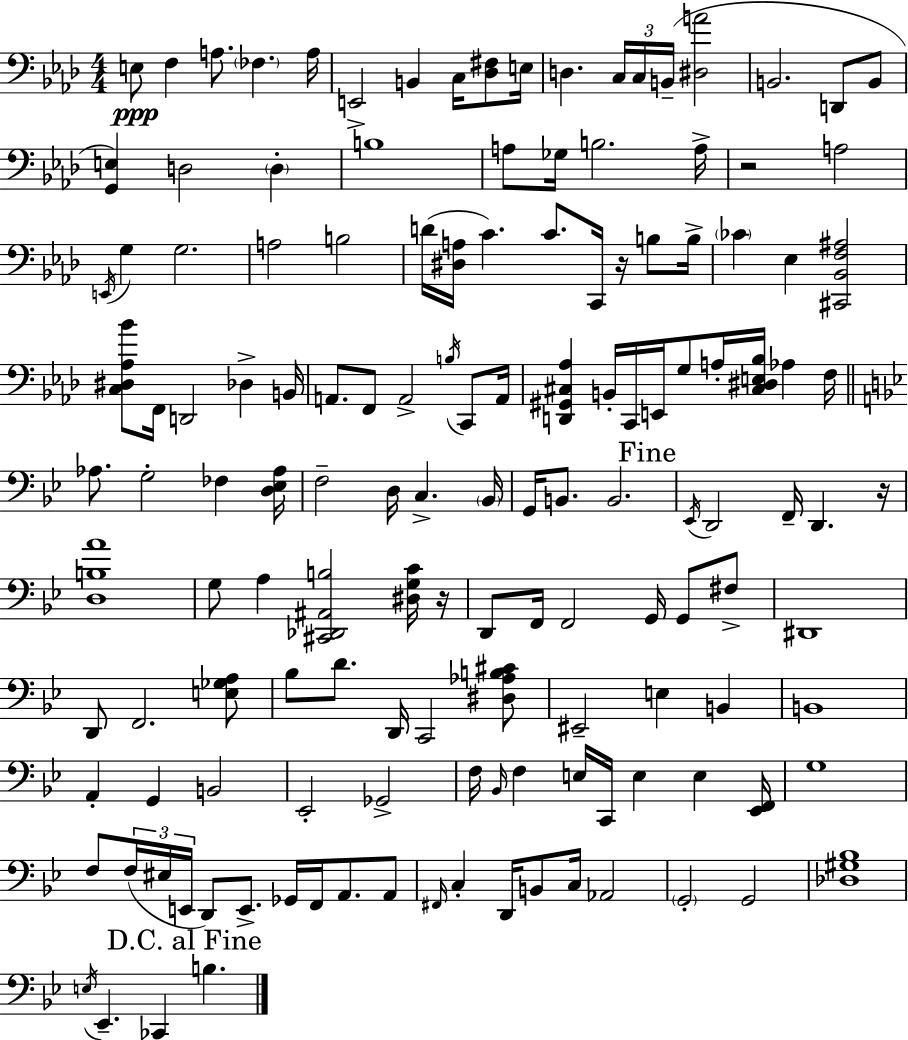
X:1
T:
M:4/4
L:1/8
K:Fm clef=bass
!ppp!=E, F,2 =A,3/2 _F,3 =A,/2 | !accent!=E,,4 =B,,2 C,/2 [D,^F,] =E,/2 | =D,3 (3C,/2 C,/2 (!tenuto!=B,,/2 [^D,=A]4 | =B,,6 =D,, =B,, |
[G,,=E,]2) =D,4 .=D,2 | =B,8 | =A, _G,/2 =B,6 !accent!=A,/2 | z4 =A,4 |
{/=E,,/2} G,2 G,6 | =A,4 =B,4 | (=D/2 [^D,=A,]/2 C3) C3/2 C,,/2 z/2 =B, !accent!=B,/2 | _C2 E,2 [^C,,B,,F,^A,]4 |
[C,^D,A,B] F,,/2 =D,,4 !accent!_D,2 =B,,/2 | =A,,3/2 F,, !accent!=A,,4 {/=B,/2} C,, =A,,/2 | [=D,,^G,,^C,A,]2 .=B,,/2 =C,,/2 =E,,/2 =G, .=A,/2 [^C,^D,=E,_B,]/2 _A,2 F,/2 ||
K:Bb clef=bass
_A,3/2 .G,4 _F,2 [D,E,_A,]/2 | !tenuto!F,4 D,/2 !accent!C,3 B,,/2 | G,,/2 =B,,3/2 =B,,6 "^Fine"| {/E,,/2} D,,4 !tenuto!F,,/2 D,,3 z/2 |
[D,=B,A]8 | G, A,2 [^C,,_D,,^A,,=B,]4 [^D,G,=C]/2 z/2 | D,, F,,/2 F,,4 G,,/2 G,, !accent!^F, | ^D,,8 |
D,, F,,6 [=E,_G,A,] | B, D3/2 D,,/2 C,,4 [^D,_A,=B,^C] | !tenuto!^E,,4 =E,2 =B,,2 | =B,,8 |
.A,,2 G,,2 =B,,4 | .E,,4 !accent!_G,,4 | F,/2 {B,,/2} F,2 =E,/2 C,,/2 =E,2 =E,2 [_E,,F,,]/2 | G,8 |
F, (3(F,/2 ^E,/2 =E,,/2 D,,) !accent!=E,,3/2 _G,,/2 F,,/2 A,,3/2 A,, | {^F,,/2} .C,2 D,,/2 =B,, C,/2 _A,,4 | .G,,4 G,,4 | [_D,^G,B,]8 |
{/=E,/2} !tenuto!_E,,3 _C,,2 =B,3 "^D.C. al Fine"|]